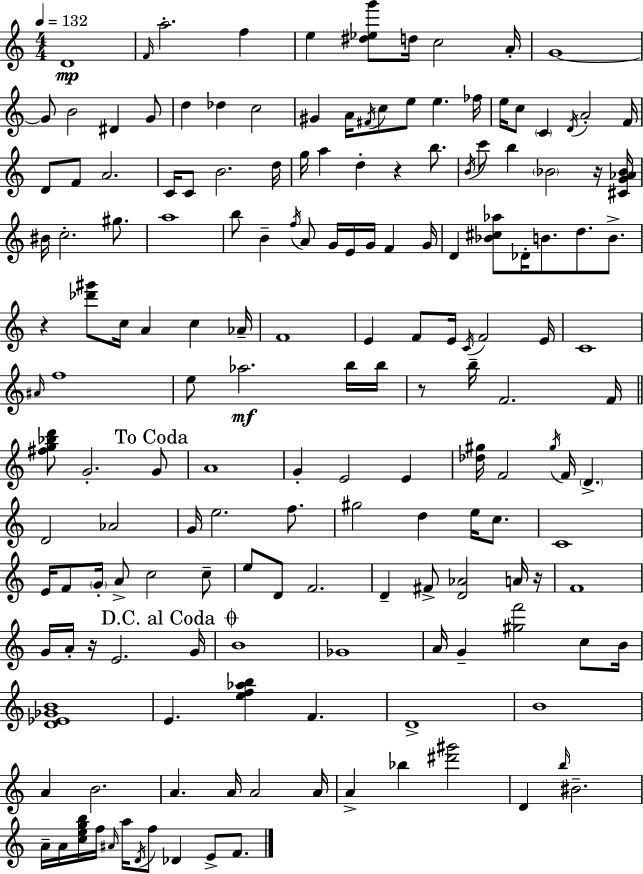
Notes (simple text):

D4/w {F4/s} A5/h. F5/q E5/q [D#5,Eb5,G6]/e D5/s C5/h A4/s G4/w G4/e B4/h D#4/q G4/e D5/q Db5/q C5/h G#4/q A4/s {F#4/s} C5/e E5/e E5/q. Fb5/s E5/s C5/e C4/q {D4/s} A4/h F4/s D4/e F4/e A4/h. C4/s C4/e B4/h. D5/s G5/s A5/q D5/q R/q B5/e. {B4/s} C6/e B5/q Bb4/h R/s [C#4,G4,Ab4,Bb4]/s B#4/s C5/h. G#5/e. A5/w B5/e B4/q {F5/s} A4/e G4/s E4/s G4/s F4/q G4/s D4/q [Bb4,C#5,Ab5]/e Db4/s B4/e. D5/e. B4/e. R/q [Db6,G#6]/e C5/s A4/q C5/q Ab4/s F4/w E4/q F4/e E4/s {C4/s} F4/h E4/s C4/w {A#4/s} F5/w E5/e Ab5/h. B5/s B5/s R/e B5/s F4/h. F4/s [F#5,G5,Bb5,D6]/e G4/h. G4/e A4/w G4/q E4/h E4/q [Db5,G#5]/s F4/h {G#5/s} F4/s D4/q. D4/h Ab4/h G4/s E5/h. F5/e. G#5/h D5/q E5/s C5/e. C4/w E4/s F4/e G4/s A4/e C5/h C5/e E5/e D4/e F4/h. D4/q F#4/e [D4,Ab4]/h A4/s R/s F4/w G4/s A4/s R/s E4/h. G4/s B4/w Gb4/w A4/s G4/q [G#5,F6]/h C5/e B4/s [D4,Eb4,Gb4,B4]/w E4/q. [E5,F5,Ab5,B5]/q F4/q. D4/w B4/w A4/q B4/h. A4/q. A4/s A4/h A4/s A4/q Bb5/q [D#6,G#6]/h D4/q {B5/s} B#4/h. A4/s A4/s [C5,E5,G5,B5]/s F5/s {A#4/s} A5/s {D4/s} F5/e Db4/q E4/e F4/e.